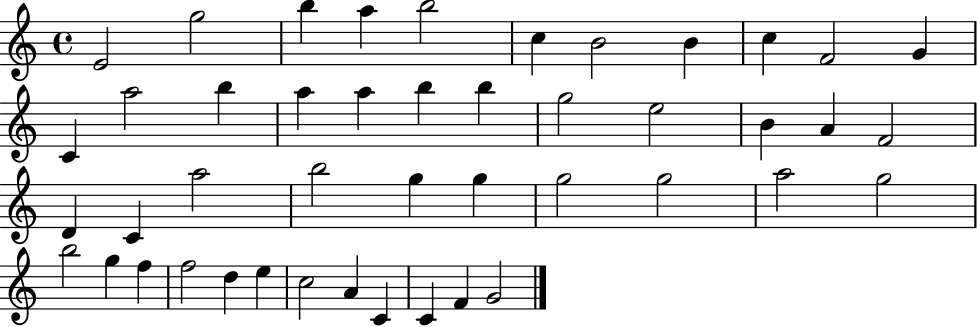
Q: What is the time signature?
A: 4/4